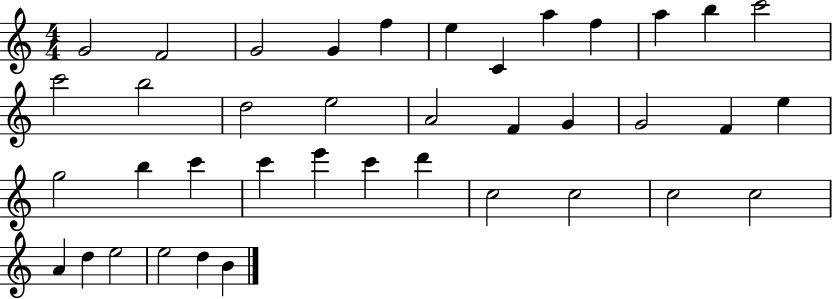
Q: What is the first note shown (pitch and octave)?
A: G4